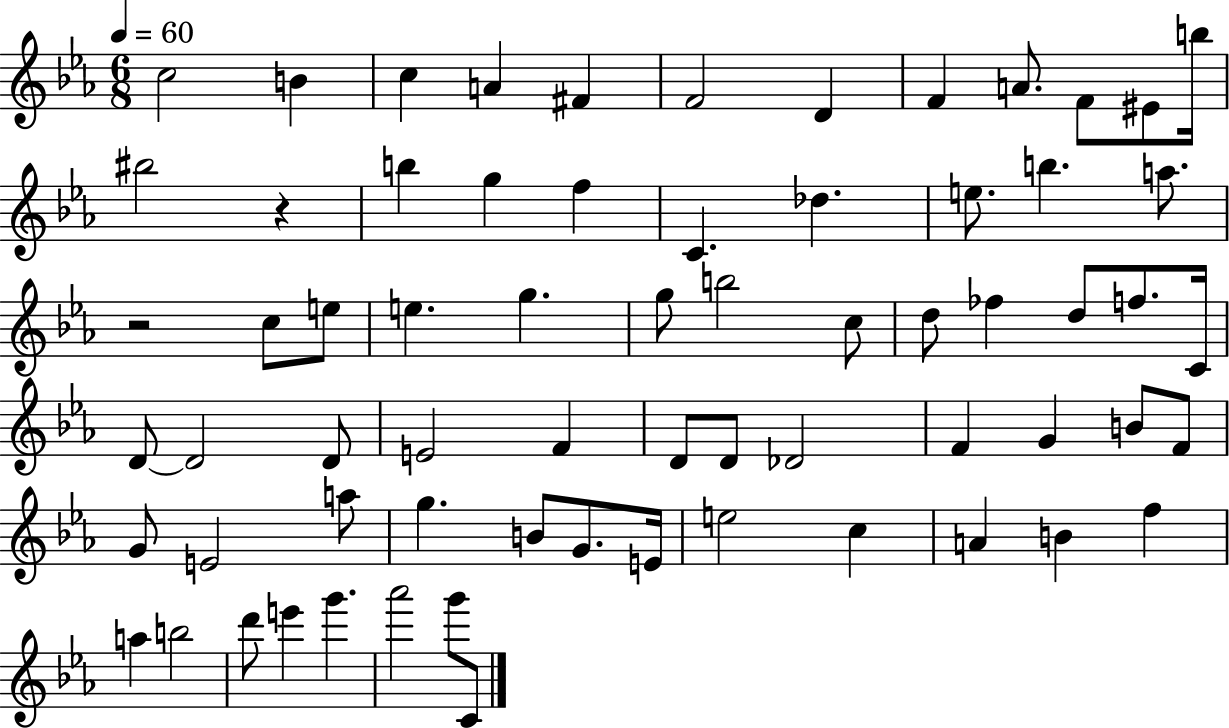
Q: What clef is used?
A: treble